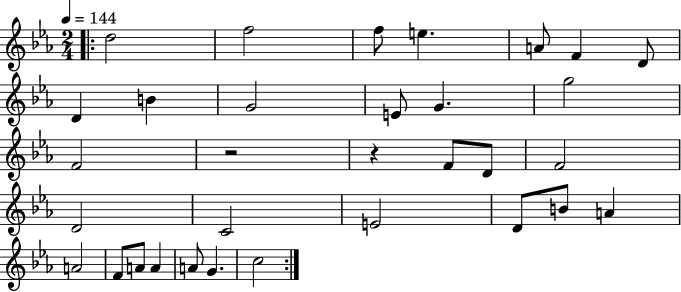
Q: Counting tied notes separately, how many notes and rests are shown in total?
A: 32